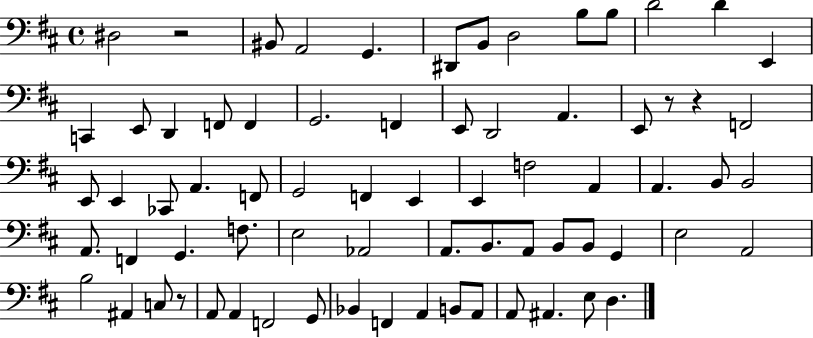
X:1
T:
M:C
L:1/8
K:D clef=bass
^D,4 z4 | ^B,, A,,4 G,,3 | ^D,, B,, =D,4 B, B, | D4 D2 E,,2 |
=C,,2 E,, D,,2 =F,, =F,,2 | G,,6 =F,,2 | E,, D,,4 A,,3 | E,, z z2 =F,,4 |
E,, E,,2 _C,, A,,3 =F,, | G,,4 =F,,2 E,,2 | E,,2 =F,4 A,,2 | A,,3 B,, B,,4 |
A,,3/2 =F,,2 G,,3 =F,3/2 | E,4 _A,,4 | A,,3/2 B,,3/2 A,, B,, B,, G,,2 | E,4 A,,4 |
B,4 ^A,,2 =C, z | A,, A,,2 =F,,4 G,, | _B,,2 =F,,2 A,,2 =B,, A,, | A,, ^A,,3 E, D,3 |]